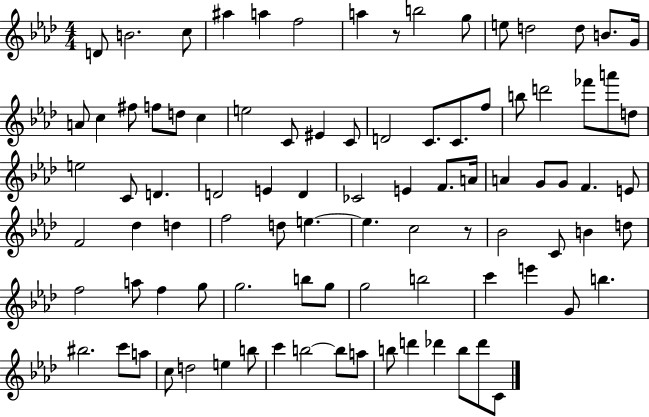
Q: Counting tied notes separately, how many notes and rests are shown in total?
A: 92